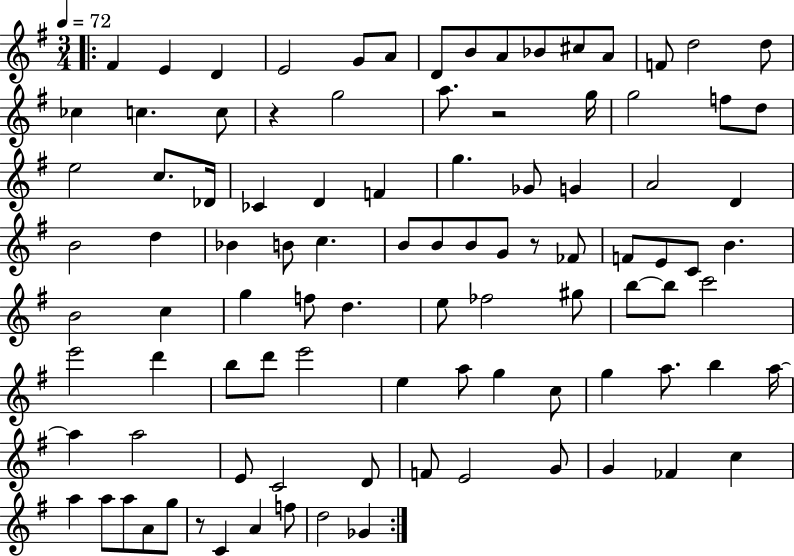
F#4/q E4/q D4/q E4/h G4/e A4/e D4/e B4/e A4/e Bb4/e C#5/e A4/e F4/e D5/h D5/e Cb5/q C5/q. C5/e R/q G5/h A5/e. R/h G5/s G5/h F5/e D5/e E5/h C5/e. Db4/s Cb4/q D4/q F4/q G5/q. Gb4/e G4/q A4/h D4/q B4/h D5/q Bb4/q B4/e C5/q. B4/e B4/e B4/e G4/e R/e Fb4/e F4/e E4/e C4/e B4/q. B4/h C5/q G5/q F5/e D5/q. E5/e Fb5/h G#5/e B5/e B5/e C6/h E6/h D6/q B5/e D6/e E6/h E5/q A5/e G5/q C5/e G5/q A5/e. B5/q A5/s A5/q A5/h E4/e C4/h D4/e F4/e E4/h G4/e G4/q Fb4/q C5/q A5/q A5/e A5/e A4/e G5/e R/e C4/q A4/q F5/e D5/h Gb4/q